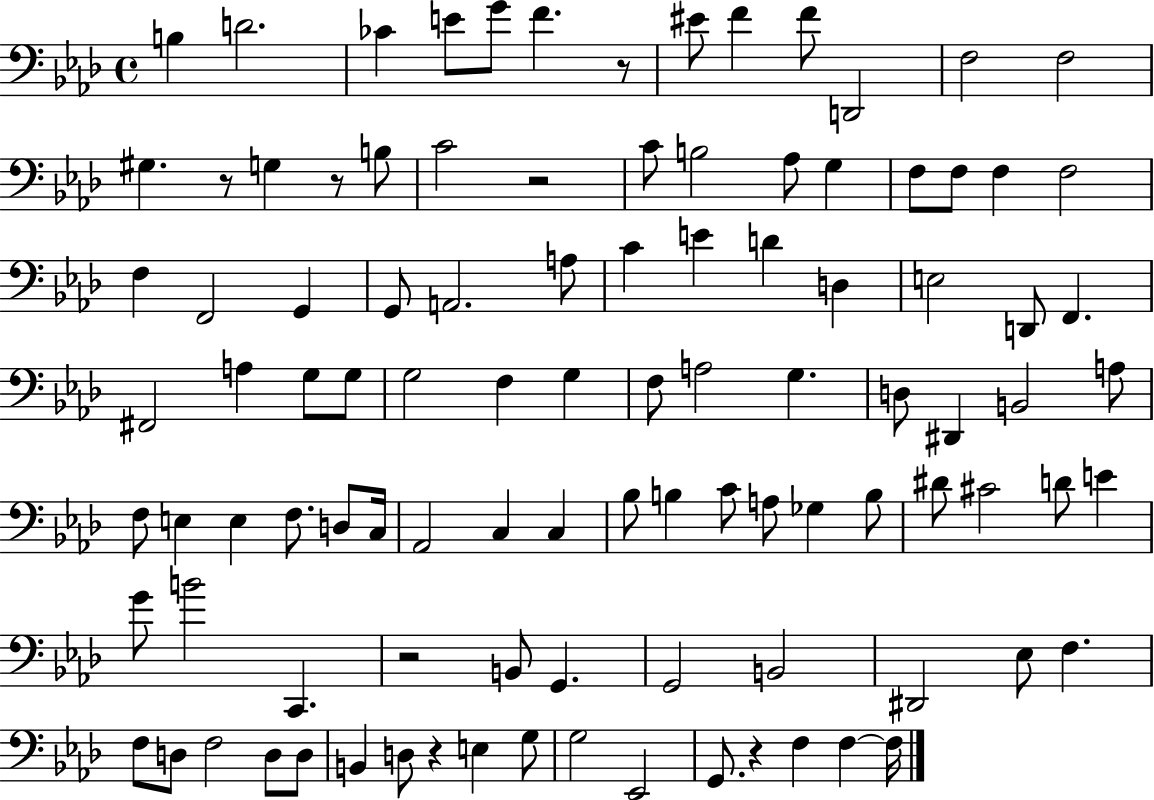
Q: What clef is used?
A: bass